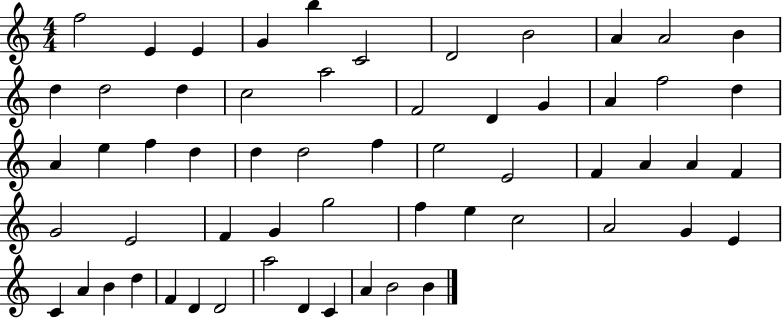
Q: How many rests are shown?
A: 0